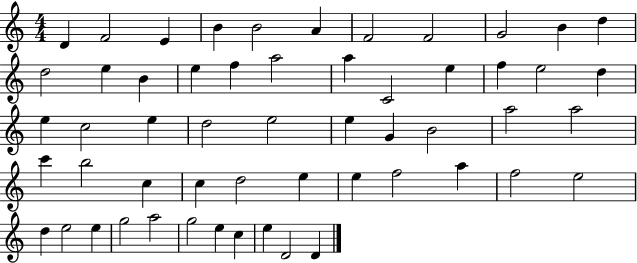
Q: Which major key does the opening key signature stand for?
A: C major